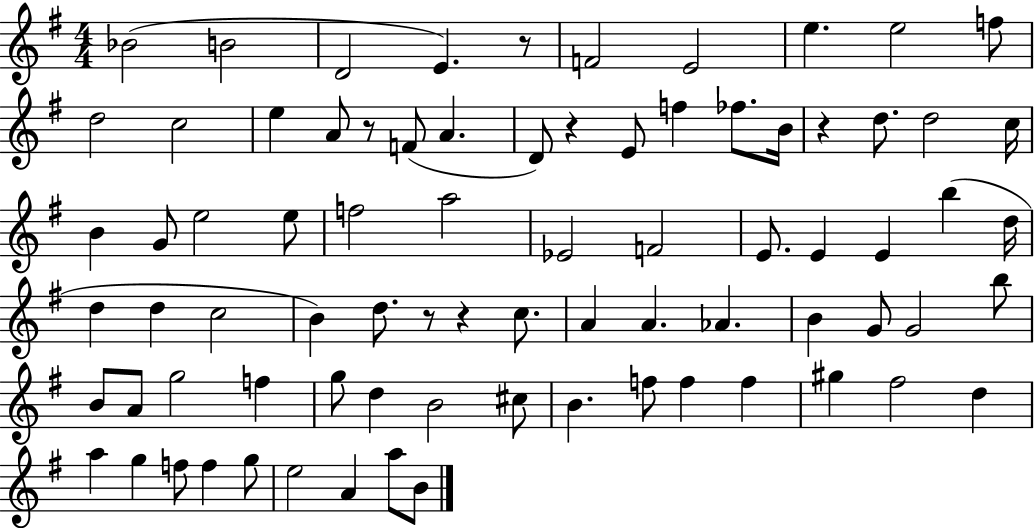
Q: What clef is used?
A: treble